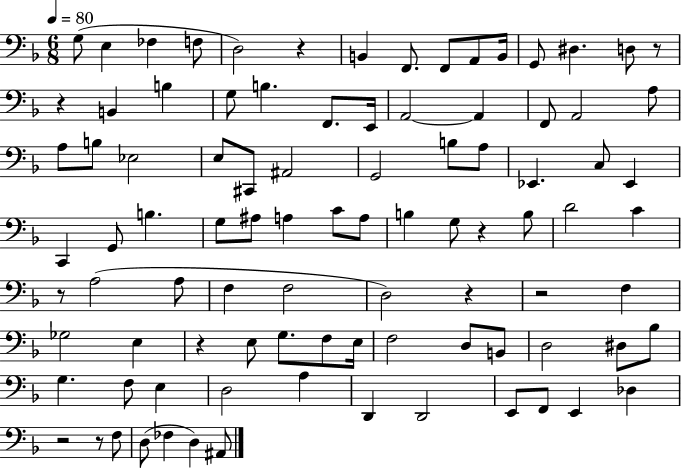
G3/e E3/q Fb3/q F3/e D3/h R/q B2/q F2/e. F2/e A2/e B2/s G2/e D#3/q. D3/e R/e R/q B2/q B3/q G3/e B3/q. F2/e. E2/s A2/h A2/q F2/e A2/h A3/e A3/e B3/e Eb3/h E3/e C#2/e A#2/h G2/h B3/e A3/e Eb2/q. C3/e Eb2/q C2/q G2/e B3/q. G3/e A#3/e A3/q C4/e A3/e B3/q G3/e R/q B3/e D4/h C4/q R/e A3/h A3/e F3/q F3/h D3/h R/q R/h F3/q Gb3/h E3/q R/q E3/e G3/e. F3/e E3/s F3/h D3/e B2/e D3/h D#3/e Bb3/e G3/q. F3/e E3/q D3/h A3/q D2/q D2/h E2/e F2/e E2/q Db3/q R/h R/e F3/e D3/e Fb3/q D3/q A#2/e